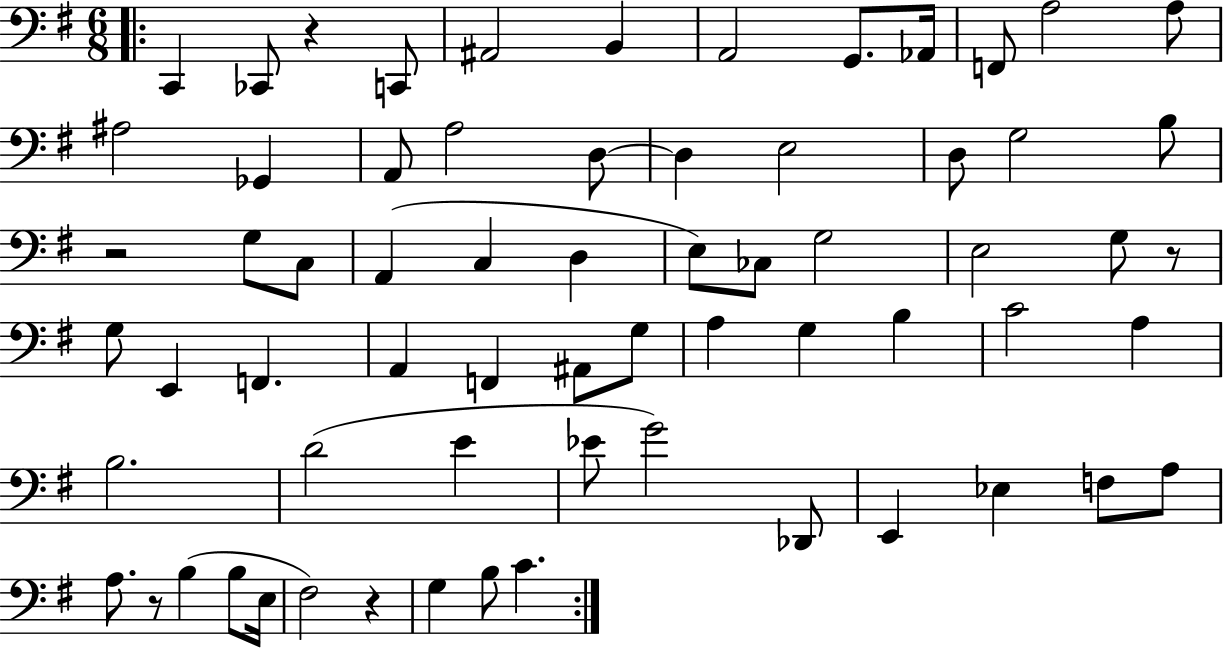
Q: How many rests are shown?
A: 5